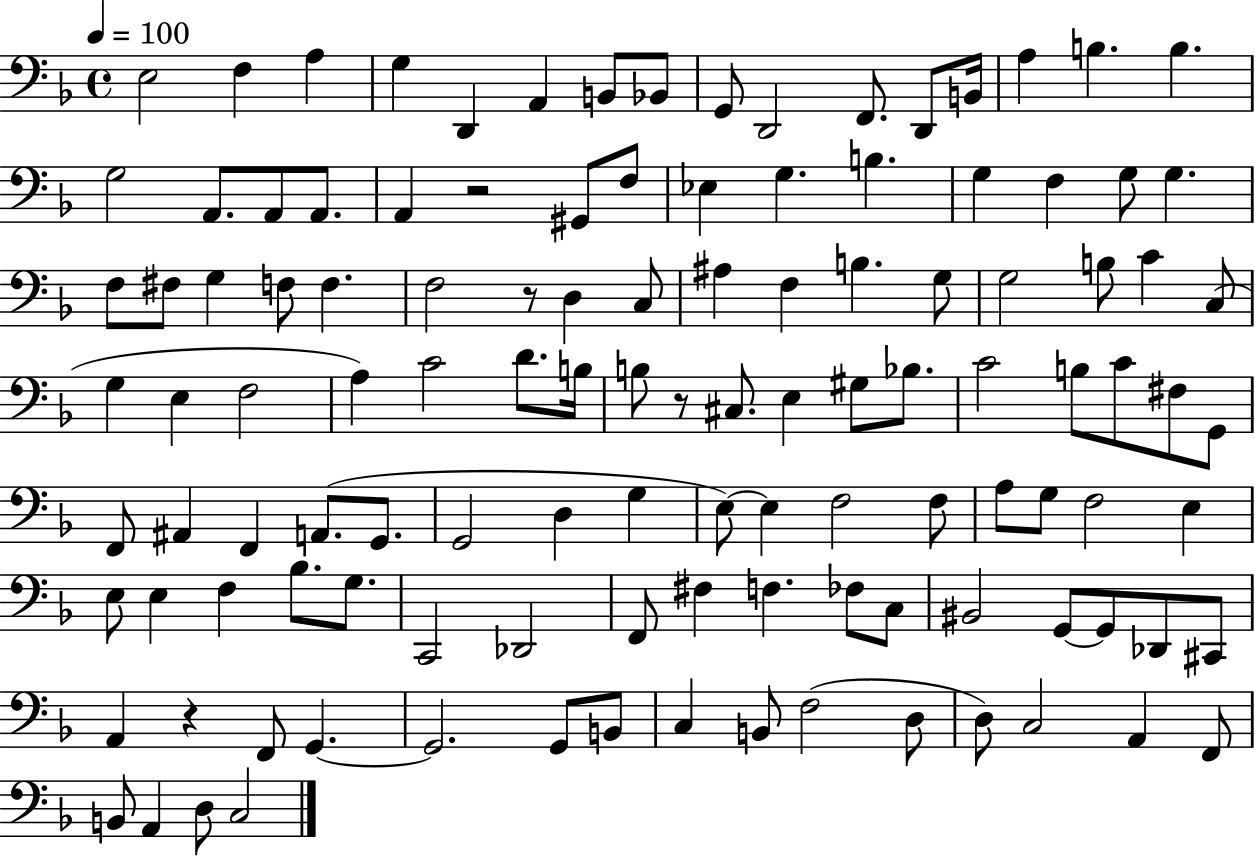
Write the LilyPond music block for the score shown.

{
  \clef bass
  \time 4/4
  \defaultTimeSignature
  \key f \major
  \tempo 4 = 100
  e2 f4 a4 | g4 d,4 a,4 b,8 bes,8 | g,8 d,2 f,8. d,8 b,16 | a4 b4. b4. | \break g2 a,8. a,8 a,8. | a,4 r2 gis,8 f8 | ees4 g4. b4. | g4 f4 g8 g4. | \break f8 fis8 g4 f8 f4. | f2 r8 d4 c8 | ais4 f4 b4. g8 | g2 b8 c'4 c8( | \break g4 e4 f2 | a4) c'2 d'8. b16 | b8 r8 cis8. e4 gis8 bes8. | c'2 b8 c'8 fis8 g,8 | \break f,8 ais,4 f,4 a,8.( g,8. | g,2 d4 g4 | e8~) e4 f2 f8 | a8 g8 f2 e4 | \break e8 e4 f4 bes8. g8. | c,2 des,2 | f,8 fis4 f4. fes8 c8 | bis,2 g,8~ g,8 des,8 cis,8 | \break a,4 r4 f,8 g,4.~ | g,2. g,8 b,8 | c4 b,8 f2( d8 | d8) c2 a,4 f,8 | \break b,8 a,4 d8 c2 | \bar "|."
}